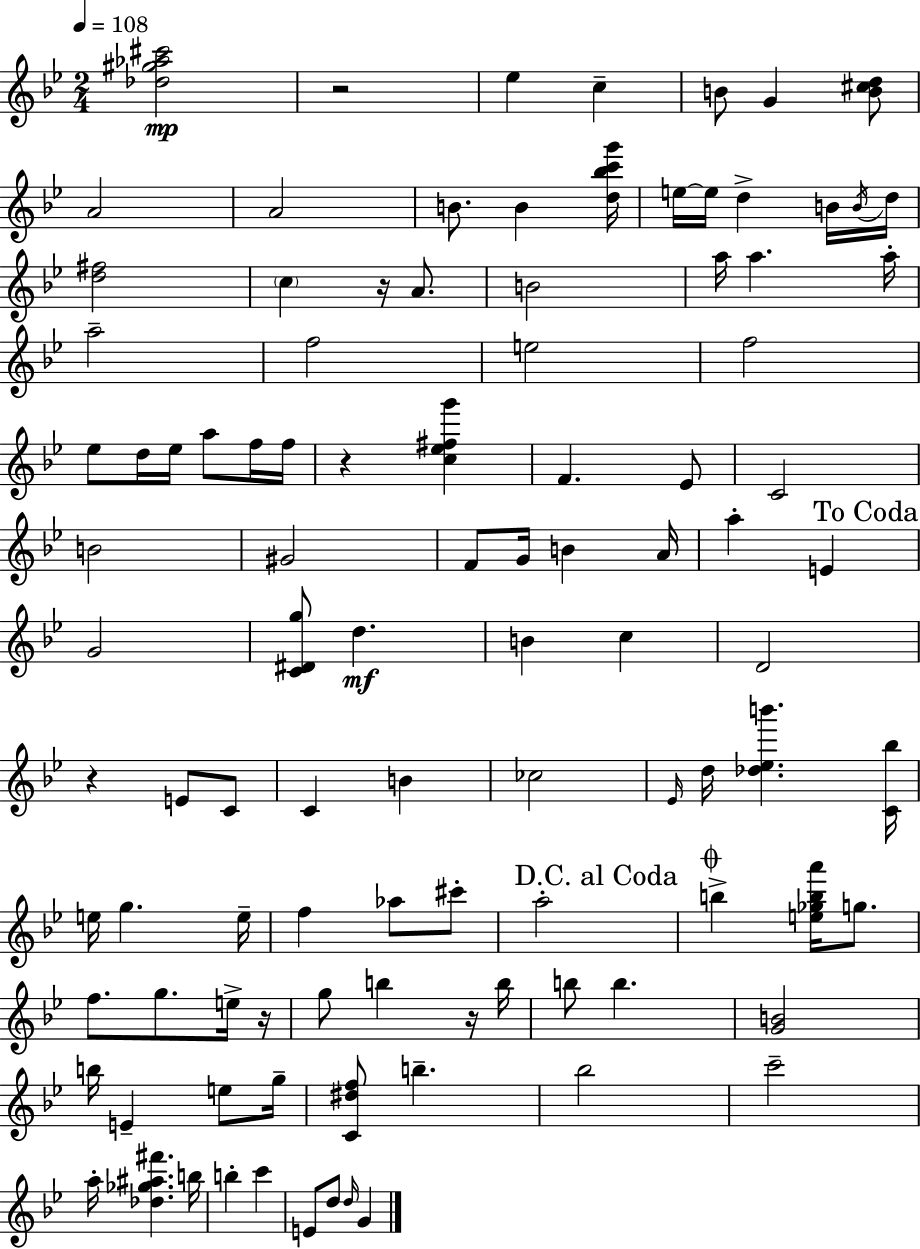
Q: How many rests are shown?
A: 6